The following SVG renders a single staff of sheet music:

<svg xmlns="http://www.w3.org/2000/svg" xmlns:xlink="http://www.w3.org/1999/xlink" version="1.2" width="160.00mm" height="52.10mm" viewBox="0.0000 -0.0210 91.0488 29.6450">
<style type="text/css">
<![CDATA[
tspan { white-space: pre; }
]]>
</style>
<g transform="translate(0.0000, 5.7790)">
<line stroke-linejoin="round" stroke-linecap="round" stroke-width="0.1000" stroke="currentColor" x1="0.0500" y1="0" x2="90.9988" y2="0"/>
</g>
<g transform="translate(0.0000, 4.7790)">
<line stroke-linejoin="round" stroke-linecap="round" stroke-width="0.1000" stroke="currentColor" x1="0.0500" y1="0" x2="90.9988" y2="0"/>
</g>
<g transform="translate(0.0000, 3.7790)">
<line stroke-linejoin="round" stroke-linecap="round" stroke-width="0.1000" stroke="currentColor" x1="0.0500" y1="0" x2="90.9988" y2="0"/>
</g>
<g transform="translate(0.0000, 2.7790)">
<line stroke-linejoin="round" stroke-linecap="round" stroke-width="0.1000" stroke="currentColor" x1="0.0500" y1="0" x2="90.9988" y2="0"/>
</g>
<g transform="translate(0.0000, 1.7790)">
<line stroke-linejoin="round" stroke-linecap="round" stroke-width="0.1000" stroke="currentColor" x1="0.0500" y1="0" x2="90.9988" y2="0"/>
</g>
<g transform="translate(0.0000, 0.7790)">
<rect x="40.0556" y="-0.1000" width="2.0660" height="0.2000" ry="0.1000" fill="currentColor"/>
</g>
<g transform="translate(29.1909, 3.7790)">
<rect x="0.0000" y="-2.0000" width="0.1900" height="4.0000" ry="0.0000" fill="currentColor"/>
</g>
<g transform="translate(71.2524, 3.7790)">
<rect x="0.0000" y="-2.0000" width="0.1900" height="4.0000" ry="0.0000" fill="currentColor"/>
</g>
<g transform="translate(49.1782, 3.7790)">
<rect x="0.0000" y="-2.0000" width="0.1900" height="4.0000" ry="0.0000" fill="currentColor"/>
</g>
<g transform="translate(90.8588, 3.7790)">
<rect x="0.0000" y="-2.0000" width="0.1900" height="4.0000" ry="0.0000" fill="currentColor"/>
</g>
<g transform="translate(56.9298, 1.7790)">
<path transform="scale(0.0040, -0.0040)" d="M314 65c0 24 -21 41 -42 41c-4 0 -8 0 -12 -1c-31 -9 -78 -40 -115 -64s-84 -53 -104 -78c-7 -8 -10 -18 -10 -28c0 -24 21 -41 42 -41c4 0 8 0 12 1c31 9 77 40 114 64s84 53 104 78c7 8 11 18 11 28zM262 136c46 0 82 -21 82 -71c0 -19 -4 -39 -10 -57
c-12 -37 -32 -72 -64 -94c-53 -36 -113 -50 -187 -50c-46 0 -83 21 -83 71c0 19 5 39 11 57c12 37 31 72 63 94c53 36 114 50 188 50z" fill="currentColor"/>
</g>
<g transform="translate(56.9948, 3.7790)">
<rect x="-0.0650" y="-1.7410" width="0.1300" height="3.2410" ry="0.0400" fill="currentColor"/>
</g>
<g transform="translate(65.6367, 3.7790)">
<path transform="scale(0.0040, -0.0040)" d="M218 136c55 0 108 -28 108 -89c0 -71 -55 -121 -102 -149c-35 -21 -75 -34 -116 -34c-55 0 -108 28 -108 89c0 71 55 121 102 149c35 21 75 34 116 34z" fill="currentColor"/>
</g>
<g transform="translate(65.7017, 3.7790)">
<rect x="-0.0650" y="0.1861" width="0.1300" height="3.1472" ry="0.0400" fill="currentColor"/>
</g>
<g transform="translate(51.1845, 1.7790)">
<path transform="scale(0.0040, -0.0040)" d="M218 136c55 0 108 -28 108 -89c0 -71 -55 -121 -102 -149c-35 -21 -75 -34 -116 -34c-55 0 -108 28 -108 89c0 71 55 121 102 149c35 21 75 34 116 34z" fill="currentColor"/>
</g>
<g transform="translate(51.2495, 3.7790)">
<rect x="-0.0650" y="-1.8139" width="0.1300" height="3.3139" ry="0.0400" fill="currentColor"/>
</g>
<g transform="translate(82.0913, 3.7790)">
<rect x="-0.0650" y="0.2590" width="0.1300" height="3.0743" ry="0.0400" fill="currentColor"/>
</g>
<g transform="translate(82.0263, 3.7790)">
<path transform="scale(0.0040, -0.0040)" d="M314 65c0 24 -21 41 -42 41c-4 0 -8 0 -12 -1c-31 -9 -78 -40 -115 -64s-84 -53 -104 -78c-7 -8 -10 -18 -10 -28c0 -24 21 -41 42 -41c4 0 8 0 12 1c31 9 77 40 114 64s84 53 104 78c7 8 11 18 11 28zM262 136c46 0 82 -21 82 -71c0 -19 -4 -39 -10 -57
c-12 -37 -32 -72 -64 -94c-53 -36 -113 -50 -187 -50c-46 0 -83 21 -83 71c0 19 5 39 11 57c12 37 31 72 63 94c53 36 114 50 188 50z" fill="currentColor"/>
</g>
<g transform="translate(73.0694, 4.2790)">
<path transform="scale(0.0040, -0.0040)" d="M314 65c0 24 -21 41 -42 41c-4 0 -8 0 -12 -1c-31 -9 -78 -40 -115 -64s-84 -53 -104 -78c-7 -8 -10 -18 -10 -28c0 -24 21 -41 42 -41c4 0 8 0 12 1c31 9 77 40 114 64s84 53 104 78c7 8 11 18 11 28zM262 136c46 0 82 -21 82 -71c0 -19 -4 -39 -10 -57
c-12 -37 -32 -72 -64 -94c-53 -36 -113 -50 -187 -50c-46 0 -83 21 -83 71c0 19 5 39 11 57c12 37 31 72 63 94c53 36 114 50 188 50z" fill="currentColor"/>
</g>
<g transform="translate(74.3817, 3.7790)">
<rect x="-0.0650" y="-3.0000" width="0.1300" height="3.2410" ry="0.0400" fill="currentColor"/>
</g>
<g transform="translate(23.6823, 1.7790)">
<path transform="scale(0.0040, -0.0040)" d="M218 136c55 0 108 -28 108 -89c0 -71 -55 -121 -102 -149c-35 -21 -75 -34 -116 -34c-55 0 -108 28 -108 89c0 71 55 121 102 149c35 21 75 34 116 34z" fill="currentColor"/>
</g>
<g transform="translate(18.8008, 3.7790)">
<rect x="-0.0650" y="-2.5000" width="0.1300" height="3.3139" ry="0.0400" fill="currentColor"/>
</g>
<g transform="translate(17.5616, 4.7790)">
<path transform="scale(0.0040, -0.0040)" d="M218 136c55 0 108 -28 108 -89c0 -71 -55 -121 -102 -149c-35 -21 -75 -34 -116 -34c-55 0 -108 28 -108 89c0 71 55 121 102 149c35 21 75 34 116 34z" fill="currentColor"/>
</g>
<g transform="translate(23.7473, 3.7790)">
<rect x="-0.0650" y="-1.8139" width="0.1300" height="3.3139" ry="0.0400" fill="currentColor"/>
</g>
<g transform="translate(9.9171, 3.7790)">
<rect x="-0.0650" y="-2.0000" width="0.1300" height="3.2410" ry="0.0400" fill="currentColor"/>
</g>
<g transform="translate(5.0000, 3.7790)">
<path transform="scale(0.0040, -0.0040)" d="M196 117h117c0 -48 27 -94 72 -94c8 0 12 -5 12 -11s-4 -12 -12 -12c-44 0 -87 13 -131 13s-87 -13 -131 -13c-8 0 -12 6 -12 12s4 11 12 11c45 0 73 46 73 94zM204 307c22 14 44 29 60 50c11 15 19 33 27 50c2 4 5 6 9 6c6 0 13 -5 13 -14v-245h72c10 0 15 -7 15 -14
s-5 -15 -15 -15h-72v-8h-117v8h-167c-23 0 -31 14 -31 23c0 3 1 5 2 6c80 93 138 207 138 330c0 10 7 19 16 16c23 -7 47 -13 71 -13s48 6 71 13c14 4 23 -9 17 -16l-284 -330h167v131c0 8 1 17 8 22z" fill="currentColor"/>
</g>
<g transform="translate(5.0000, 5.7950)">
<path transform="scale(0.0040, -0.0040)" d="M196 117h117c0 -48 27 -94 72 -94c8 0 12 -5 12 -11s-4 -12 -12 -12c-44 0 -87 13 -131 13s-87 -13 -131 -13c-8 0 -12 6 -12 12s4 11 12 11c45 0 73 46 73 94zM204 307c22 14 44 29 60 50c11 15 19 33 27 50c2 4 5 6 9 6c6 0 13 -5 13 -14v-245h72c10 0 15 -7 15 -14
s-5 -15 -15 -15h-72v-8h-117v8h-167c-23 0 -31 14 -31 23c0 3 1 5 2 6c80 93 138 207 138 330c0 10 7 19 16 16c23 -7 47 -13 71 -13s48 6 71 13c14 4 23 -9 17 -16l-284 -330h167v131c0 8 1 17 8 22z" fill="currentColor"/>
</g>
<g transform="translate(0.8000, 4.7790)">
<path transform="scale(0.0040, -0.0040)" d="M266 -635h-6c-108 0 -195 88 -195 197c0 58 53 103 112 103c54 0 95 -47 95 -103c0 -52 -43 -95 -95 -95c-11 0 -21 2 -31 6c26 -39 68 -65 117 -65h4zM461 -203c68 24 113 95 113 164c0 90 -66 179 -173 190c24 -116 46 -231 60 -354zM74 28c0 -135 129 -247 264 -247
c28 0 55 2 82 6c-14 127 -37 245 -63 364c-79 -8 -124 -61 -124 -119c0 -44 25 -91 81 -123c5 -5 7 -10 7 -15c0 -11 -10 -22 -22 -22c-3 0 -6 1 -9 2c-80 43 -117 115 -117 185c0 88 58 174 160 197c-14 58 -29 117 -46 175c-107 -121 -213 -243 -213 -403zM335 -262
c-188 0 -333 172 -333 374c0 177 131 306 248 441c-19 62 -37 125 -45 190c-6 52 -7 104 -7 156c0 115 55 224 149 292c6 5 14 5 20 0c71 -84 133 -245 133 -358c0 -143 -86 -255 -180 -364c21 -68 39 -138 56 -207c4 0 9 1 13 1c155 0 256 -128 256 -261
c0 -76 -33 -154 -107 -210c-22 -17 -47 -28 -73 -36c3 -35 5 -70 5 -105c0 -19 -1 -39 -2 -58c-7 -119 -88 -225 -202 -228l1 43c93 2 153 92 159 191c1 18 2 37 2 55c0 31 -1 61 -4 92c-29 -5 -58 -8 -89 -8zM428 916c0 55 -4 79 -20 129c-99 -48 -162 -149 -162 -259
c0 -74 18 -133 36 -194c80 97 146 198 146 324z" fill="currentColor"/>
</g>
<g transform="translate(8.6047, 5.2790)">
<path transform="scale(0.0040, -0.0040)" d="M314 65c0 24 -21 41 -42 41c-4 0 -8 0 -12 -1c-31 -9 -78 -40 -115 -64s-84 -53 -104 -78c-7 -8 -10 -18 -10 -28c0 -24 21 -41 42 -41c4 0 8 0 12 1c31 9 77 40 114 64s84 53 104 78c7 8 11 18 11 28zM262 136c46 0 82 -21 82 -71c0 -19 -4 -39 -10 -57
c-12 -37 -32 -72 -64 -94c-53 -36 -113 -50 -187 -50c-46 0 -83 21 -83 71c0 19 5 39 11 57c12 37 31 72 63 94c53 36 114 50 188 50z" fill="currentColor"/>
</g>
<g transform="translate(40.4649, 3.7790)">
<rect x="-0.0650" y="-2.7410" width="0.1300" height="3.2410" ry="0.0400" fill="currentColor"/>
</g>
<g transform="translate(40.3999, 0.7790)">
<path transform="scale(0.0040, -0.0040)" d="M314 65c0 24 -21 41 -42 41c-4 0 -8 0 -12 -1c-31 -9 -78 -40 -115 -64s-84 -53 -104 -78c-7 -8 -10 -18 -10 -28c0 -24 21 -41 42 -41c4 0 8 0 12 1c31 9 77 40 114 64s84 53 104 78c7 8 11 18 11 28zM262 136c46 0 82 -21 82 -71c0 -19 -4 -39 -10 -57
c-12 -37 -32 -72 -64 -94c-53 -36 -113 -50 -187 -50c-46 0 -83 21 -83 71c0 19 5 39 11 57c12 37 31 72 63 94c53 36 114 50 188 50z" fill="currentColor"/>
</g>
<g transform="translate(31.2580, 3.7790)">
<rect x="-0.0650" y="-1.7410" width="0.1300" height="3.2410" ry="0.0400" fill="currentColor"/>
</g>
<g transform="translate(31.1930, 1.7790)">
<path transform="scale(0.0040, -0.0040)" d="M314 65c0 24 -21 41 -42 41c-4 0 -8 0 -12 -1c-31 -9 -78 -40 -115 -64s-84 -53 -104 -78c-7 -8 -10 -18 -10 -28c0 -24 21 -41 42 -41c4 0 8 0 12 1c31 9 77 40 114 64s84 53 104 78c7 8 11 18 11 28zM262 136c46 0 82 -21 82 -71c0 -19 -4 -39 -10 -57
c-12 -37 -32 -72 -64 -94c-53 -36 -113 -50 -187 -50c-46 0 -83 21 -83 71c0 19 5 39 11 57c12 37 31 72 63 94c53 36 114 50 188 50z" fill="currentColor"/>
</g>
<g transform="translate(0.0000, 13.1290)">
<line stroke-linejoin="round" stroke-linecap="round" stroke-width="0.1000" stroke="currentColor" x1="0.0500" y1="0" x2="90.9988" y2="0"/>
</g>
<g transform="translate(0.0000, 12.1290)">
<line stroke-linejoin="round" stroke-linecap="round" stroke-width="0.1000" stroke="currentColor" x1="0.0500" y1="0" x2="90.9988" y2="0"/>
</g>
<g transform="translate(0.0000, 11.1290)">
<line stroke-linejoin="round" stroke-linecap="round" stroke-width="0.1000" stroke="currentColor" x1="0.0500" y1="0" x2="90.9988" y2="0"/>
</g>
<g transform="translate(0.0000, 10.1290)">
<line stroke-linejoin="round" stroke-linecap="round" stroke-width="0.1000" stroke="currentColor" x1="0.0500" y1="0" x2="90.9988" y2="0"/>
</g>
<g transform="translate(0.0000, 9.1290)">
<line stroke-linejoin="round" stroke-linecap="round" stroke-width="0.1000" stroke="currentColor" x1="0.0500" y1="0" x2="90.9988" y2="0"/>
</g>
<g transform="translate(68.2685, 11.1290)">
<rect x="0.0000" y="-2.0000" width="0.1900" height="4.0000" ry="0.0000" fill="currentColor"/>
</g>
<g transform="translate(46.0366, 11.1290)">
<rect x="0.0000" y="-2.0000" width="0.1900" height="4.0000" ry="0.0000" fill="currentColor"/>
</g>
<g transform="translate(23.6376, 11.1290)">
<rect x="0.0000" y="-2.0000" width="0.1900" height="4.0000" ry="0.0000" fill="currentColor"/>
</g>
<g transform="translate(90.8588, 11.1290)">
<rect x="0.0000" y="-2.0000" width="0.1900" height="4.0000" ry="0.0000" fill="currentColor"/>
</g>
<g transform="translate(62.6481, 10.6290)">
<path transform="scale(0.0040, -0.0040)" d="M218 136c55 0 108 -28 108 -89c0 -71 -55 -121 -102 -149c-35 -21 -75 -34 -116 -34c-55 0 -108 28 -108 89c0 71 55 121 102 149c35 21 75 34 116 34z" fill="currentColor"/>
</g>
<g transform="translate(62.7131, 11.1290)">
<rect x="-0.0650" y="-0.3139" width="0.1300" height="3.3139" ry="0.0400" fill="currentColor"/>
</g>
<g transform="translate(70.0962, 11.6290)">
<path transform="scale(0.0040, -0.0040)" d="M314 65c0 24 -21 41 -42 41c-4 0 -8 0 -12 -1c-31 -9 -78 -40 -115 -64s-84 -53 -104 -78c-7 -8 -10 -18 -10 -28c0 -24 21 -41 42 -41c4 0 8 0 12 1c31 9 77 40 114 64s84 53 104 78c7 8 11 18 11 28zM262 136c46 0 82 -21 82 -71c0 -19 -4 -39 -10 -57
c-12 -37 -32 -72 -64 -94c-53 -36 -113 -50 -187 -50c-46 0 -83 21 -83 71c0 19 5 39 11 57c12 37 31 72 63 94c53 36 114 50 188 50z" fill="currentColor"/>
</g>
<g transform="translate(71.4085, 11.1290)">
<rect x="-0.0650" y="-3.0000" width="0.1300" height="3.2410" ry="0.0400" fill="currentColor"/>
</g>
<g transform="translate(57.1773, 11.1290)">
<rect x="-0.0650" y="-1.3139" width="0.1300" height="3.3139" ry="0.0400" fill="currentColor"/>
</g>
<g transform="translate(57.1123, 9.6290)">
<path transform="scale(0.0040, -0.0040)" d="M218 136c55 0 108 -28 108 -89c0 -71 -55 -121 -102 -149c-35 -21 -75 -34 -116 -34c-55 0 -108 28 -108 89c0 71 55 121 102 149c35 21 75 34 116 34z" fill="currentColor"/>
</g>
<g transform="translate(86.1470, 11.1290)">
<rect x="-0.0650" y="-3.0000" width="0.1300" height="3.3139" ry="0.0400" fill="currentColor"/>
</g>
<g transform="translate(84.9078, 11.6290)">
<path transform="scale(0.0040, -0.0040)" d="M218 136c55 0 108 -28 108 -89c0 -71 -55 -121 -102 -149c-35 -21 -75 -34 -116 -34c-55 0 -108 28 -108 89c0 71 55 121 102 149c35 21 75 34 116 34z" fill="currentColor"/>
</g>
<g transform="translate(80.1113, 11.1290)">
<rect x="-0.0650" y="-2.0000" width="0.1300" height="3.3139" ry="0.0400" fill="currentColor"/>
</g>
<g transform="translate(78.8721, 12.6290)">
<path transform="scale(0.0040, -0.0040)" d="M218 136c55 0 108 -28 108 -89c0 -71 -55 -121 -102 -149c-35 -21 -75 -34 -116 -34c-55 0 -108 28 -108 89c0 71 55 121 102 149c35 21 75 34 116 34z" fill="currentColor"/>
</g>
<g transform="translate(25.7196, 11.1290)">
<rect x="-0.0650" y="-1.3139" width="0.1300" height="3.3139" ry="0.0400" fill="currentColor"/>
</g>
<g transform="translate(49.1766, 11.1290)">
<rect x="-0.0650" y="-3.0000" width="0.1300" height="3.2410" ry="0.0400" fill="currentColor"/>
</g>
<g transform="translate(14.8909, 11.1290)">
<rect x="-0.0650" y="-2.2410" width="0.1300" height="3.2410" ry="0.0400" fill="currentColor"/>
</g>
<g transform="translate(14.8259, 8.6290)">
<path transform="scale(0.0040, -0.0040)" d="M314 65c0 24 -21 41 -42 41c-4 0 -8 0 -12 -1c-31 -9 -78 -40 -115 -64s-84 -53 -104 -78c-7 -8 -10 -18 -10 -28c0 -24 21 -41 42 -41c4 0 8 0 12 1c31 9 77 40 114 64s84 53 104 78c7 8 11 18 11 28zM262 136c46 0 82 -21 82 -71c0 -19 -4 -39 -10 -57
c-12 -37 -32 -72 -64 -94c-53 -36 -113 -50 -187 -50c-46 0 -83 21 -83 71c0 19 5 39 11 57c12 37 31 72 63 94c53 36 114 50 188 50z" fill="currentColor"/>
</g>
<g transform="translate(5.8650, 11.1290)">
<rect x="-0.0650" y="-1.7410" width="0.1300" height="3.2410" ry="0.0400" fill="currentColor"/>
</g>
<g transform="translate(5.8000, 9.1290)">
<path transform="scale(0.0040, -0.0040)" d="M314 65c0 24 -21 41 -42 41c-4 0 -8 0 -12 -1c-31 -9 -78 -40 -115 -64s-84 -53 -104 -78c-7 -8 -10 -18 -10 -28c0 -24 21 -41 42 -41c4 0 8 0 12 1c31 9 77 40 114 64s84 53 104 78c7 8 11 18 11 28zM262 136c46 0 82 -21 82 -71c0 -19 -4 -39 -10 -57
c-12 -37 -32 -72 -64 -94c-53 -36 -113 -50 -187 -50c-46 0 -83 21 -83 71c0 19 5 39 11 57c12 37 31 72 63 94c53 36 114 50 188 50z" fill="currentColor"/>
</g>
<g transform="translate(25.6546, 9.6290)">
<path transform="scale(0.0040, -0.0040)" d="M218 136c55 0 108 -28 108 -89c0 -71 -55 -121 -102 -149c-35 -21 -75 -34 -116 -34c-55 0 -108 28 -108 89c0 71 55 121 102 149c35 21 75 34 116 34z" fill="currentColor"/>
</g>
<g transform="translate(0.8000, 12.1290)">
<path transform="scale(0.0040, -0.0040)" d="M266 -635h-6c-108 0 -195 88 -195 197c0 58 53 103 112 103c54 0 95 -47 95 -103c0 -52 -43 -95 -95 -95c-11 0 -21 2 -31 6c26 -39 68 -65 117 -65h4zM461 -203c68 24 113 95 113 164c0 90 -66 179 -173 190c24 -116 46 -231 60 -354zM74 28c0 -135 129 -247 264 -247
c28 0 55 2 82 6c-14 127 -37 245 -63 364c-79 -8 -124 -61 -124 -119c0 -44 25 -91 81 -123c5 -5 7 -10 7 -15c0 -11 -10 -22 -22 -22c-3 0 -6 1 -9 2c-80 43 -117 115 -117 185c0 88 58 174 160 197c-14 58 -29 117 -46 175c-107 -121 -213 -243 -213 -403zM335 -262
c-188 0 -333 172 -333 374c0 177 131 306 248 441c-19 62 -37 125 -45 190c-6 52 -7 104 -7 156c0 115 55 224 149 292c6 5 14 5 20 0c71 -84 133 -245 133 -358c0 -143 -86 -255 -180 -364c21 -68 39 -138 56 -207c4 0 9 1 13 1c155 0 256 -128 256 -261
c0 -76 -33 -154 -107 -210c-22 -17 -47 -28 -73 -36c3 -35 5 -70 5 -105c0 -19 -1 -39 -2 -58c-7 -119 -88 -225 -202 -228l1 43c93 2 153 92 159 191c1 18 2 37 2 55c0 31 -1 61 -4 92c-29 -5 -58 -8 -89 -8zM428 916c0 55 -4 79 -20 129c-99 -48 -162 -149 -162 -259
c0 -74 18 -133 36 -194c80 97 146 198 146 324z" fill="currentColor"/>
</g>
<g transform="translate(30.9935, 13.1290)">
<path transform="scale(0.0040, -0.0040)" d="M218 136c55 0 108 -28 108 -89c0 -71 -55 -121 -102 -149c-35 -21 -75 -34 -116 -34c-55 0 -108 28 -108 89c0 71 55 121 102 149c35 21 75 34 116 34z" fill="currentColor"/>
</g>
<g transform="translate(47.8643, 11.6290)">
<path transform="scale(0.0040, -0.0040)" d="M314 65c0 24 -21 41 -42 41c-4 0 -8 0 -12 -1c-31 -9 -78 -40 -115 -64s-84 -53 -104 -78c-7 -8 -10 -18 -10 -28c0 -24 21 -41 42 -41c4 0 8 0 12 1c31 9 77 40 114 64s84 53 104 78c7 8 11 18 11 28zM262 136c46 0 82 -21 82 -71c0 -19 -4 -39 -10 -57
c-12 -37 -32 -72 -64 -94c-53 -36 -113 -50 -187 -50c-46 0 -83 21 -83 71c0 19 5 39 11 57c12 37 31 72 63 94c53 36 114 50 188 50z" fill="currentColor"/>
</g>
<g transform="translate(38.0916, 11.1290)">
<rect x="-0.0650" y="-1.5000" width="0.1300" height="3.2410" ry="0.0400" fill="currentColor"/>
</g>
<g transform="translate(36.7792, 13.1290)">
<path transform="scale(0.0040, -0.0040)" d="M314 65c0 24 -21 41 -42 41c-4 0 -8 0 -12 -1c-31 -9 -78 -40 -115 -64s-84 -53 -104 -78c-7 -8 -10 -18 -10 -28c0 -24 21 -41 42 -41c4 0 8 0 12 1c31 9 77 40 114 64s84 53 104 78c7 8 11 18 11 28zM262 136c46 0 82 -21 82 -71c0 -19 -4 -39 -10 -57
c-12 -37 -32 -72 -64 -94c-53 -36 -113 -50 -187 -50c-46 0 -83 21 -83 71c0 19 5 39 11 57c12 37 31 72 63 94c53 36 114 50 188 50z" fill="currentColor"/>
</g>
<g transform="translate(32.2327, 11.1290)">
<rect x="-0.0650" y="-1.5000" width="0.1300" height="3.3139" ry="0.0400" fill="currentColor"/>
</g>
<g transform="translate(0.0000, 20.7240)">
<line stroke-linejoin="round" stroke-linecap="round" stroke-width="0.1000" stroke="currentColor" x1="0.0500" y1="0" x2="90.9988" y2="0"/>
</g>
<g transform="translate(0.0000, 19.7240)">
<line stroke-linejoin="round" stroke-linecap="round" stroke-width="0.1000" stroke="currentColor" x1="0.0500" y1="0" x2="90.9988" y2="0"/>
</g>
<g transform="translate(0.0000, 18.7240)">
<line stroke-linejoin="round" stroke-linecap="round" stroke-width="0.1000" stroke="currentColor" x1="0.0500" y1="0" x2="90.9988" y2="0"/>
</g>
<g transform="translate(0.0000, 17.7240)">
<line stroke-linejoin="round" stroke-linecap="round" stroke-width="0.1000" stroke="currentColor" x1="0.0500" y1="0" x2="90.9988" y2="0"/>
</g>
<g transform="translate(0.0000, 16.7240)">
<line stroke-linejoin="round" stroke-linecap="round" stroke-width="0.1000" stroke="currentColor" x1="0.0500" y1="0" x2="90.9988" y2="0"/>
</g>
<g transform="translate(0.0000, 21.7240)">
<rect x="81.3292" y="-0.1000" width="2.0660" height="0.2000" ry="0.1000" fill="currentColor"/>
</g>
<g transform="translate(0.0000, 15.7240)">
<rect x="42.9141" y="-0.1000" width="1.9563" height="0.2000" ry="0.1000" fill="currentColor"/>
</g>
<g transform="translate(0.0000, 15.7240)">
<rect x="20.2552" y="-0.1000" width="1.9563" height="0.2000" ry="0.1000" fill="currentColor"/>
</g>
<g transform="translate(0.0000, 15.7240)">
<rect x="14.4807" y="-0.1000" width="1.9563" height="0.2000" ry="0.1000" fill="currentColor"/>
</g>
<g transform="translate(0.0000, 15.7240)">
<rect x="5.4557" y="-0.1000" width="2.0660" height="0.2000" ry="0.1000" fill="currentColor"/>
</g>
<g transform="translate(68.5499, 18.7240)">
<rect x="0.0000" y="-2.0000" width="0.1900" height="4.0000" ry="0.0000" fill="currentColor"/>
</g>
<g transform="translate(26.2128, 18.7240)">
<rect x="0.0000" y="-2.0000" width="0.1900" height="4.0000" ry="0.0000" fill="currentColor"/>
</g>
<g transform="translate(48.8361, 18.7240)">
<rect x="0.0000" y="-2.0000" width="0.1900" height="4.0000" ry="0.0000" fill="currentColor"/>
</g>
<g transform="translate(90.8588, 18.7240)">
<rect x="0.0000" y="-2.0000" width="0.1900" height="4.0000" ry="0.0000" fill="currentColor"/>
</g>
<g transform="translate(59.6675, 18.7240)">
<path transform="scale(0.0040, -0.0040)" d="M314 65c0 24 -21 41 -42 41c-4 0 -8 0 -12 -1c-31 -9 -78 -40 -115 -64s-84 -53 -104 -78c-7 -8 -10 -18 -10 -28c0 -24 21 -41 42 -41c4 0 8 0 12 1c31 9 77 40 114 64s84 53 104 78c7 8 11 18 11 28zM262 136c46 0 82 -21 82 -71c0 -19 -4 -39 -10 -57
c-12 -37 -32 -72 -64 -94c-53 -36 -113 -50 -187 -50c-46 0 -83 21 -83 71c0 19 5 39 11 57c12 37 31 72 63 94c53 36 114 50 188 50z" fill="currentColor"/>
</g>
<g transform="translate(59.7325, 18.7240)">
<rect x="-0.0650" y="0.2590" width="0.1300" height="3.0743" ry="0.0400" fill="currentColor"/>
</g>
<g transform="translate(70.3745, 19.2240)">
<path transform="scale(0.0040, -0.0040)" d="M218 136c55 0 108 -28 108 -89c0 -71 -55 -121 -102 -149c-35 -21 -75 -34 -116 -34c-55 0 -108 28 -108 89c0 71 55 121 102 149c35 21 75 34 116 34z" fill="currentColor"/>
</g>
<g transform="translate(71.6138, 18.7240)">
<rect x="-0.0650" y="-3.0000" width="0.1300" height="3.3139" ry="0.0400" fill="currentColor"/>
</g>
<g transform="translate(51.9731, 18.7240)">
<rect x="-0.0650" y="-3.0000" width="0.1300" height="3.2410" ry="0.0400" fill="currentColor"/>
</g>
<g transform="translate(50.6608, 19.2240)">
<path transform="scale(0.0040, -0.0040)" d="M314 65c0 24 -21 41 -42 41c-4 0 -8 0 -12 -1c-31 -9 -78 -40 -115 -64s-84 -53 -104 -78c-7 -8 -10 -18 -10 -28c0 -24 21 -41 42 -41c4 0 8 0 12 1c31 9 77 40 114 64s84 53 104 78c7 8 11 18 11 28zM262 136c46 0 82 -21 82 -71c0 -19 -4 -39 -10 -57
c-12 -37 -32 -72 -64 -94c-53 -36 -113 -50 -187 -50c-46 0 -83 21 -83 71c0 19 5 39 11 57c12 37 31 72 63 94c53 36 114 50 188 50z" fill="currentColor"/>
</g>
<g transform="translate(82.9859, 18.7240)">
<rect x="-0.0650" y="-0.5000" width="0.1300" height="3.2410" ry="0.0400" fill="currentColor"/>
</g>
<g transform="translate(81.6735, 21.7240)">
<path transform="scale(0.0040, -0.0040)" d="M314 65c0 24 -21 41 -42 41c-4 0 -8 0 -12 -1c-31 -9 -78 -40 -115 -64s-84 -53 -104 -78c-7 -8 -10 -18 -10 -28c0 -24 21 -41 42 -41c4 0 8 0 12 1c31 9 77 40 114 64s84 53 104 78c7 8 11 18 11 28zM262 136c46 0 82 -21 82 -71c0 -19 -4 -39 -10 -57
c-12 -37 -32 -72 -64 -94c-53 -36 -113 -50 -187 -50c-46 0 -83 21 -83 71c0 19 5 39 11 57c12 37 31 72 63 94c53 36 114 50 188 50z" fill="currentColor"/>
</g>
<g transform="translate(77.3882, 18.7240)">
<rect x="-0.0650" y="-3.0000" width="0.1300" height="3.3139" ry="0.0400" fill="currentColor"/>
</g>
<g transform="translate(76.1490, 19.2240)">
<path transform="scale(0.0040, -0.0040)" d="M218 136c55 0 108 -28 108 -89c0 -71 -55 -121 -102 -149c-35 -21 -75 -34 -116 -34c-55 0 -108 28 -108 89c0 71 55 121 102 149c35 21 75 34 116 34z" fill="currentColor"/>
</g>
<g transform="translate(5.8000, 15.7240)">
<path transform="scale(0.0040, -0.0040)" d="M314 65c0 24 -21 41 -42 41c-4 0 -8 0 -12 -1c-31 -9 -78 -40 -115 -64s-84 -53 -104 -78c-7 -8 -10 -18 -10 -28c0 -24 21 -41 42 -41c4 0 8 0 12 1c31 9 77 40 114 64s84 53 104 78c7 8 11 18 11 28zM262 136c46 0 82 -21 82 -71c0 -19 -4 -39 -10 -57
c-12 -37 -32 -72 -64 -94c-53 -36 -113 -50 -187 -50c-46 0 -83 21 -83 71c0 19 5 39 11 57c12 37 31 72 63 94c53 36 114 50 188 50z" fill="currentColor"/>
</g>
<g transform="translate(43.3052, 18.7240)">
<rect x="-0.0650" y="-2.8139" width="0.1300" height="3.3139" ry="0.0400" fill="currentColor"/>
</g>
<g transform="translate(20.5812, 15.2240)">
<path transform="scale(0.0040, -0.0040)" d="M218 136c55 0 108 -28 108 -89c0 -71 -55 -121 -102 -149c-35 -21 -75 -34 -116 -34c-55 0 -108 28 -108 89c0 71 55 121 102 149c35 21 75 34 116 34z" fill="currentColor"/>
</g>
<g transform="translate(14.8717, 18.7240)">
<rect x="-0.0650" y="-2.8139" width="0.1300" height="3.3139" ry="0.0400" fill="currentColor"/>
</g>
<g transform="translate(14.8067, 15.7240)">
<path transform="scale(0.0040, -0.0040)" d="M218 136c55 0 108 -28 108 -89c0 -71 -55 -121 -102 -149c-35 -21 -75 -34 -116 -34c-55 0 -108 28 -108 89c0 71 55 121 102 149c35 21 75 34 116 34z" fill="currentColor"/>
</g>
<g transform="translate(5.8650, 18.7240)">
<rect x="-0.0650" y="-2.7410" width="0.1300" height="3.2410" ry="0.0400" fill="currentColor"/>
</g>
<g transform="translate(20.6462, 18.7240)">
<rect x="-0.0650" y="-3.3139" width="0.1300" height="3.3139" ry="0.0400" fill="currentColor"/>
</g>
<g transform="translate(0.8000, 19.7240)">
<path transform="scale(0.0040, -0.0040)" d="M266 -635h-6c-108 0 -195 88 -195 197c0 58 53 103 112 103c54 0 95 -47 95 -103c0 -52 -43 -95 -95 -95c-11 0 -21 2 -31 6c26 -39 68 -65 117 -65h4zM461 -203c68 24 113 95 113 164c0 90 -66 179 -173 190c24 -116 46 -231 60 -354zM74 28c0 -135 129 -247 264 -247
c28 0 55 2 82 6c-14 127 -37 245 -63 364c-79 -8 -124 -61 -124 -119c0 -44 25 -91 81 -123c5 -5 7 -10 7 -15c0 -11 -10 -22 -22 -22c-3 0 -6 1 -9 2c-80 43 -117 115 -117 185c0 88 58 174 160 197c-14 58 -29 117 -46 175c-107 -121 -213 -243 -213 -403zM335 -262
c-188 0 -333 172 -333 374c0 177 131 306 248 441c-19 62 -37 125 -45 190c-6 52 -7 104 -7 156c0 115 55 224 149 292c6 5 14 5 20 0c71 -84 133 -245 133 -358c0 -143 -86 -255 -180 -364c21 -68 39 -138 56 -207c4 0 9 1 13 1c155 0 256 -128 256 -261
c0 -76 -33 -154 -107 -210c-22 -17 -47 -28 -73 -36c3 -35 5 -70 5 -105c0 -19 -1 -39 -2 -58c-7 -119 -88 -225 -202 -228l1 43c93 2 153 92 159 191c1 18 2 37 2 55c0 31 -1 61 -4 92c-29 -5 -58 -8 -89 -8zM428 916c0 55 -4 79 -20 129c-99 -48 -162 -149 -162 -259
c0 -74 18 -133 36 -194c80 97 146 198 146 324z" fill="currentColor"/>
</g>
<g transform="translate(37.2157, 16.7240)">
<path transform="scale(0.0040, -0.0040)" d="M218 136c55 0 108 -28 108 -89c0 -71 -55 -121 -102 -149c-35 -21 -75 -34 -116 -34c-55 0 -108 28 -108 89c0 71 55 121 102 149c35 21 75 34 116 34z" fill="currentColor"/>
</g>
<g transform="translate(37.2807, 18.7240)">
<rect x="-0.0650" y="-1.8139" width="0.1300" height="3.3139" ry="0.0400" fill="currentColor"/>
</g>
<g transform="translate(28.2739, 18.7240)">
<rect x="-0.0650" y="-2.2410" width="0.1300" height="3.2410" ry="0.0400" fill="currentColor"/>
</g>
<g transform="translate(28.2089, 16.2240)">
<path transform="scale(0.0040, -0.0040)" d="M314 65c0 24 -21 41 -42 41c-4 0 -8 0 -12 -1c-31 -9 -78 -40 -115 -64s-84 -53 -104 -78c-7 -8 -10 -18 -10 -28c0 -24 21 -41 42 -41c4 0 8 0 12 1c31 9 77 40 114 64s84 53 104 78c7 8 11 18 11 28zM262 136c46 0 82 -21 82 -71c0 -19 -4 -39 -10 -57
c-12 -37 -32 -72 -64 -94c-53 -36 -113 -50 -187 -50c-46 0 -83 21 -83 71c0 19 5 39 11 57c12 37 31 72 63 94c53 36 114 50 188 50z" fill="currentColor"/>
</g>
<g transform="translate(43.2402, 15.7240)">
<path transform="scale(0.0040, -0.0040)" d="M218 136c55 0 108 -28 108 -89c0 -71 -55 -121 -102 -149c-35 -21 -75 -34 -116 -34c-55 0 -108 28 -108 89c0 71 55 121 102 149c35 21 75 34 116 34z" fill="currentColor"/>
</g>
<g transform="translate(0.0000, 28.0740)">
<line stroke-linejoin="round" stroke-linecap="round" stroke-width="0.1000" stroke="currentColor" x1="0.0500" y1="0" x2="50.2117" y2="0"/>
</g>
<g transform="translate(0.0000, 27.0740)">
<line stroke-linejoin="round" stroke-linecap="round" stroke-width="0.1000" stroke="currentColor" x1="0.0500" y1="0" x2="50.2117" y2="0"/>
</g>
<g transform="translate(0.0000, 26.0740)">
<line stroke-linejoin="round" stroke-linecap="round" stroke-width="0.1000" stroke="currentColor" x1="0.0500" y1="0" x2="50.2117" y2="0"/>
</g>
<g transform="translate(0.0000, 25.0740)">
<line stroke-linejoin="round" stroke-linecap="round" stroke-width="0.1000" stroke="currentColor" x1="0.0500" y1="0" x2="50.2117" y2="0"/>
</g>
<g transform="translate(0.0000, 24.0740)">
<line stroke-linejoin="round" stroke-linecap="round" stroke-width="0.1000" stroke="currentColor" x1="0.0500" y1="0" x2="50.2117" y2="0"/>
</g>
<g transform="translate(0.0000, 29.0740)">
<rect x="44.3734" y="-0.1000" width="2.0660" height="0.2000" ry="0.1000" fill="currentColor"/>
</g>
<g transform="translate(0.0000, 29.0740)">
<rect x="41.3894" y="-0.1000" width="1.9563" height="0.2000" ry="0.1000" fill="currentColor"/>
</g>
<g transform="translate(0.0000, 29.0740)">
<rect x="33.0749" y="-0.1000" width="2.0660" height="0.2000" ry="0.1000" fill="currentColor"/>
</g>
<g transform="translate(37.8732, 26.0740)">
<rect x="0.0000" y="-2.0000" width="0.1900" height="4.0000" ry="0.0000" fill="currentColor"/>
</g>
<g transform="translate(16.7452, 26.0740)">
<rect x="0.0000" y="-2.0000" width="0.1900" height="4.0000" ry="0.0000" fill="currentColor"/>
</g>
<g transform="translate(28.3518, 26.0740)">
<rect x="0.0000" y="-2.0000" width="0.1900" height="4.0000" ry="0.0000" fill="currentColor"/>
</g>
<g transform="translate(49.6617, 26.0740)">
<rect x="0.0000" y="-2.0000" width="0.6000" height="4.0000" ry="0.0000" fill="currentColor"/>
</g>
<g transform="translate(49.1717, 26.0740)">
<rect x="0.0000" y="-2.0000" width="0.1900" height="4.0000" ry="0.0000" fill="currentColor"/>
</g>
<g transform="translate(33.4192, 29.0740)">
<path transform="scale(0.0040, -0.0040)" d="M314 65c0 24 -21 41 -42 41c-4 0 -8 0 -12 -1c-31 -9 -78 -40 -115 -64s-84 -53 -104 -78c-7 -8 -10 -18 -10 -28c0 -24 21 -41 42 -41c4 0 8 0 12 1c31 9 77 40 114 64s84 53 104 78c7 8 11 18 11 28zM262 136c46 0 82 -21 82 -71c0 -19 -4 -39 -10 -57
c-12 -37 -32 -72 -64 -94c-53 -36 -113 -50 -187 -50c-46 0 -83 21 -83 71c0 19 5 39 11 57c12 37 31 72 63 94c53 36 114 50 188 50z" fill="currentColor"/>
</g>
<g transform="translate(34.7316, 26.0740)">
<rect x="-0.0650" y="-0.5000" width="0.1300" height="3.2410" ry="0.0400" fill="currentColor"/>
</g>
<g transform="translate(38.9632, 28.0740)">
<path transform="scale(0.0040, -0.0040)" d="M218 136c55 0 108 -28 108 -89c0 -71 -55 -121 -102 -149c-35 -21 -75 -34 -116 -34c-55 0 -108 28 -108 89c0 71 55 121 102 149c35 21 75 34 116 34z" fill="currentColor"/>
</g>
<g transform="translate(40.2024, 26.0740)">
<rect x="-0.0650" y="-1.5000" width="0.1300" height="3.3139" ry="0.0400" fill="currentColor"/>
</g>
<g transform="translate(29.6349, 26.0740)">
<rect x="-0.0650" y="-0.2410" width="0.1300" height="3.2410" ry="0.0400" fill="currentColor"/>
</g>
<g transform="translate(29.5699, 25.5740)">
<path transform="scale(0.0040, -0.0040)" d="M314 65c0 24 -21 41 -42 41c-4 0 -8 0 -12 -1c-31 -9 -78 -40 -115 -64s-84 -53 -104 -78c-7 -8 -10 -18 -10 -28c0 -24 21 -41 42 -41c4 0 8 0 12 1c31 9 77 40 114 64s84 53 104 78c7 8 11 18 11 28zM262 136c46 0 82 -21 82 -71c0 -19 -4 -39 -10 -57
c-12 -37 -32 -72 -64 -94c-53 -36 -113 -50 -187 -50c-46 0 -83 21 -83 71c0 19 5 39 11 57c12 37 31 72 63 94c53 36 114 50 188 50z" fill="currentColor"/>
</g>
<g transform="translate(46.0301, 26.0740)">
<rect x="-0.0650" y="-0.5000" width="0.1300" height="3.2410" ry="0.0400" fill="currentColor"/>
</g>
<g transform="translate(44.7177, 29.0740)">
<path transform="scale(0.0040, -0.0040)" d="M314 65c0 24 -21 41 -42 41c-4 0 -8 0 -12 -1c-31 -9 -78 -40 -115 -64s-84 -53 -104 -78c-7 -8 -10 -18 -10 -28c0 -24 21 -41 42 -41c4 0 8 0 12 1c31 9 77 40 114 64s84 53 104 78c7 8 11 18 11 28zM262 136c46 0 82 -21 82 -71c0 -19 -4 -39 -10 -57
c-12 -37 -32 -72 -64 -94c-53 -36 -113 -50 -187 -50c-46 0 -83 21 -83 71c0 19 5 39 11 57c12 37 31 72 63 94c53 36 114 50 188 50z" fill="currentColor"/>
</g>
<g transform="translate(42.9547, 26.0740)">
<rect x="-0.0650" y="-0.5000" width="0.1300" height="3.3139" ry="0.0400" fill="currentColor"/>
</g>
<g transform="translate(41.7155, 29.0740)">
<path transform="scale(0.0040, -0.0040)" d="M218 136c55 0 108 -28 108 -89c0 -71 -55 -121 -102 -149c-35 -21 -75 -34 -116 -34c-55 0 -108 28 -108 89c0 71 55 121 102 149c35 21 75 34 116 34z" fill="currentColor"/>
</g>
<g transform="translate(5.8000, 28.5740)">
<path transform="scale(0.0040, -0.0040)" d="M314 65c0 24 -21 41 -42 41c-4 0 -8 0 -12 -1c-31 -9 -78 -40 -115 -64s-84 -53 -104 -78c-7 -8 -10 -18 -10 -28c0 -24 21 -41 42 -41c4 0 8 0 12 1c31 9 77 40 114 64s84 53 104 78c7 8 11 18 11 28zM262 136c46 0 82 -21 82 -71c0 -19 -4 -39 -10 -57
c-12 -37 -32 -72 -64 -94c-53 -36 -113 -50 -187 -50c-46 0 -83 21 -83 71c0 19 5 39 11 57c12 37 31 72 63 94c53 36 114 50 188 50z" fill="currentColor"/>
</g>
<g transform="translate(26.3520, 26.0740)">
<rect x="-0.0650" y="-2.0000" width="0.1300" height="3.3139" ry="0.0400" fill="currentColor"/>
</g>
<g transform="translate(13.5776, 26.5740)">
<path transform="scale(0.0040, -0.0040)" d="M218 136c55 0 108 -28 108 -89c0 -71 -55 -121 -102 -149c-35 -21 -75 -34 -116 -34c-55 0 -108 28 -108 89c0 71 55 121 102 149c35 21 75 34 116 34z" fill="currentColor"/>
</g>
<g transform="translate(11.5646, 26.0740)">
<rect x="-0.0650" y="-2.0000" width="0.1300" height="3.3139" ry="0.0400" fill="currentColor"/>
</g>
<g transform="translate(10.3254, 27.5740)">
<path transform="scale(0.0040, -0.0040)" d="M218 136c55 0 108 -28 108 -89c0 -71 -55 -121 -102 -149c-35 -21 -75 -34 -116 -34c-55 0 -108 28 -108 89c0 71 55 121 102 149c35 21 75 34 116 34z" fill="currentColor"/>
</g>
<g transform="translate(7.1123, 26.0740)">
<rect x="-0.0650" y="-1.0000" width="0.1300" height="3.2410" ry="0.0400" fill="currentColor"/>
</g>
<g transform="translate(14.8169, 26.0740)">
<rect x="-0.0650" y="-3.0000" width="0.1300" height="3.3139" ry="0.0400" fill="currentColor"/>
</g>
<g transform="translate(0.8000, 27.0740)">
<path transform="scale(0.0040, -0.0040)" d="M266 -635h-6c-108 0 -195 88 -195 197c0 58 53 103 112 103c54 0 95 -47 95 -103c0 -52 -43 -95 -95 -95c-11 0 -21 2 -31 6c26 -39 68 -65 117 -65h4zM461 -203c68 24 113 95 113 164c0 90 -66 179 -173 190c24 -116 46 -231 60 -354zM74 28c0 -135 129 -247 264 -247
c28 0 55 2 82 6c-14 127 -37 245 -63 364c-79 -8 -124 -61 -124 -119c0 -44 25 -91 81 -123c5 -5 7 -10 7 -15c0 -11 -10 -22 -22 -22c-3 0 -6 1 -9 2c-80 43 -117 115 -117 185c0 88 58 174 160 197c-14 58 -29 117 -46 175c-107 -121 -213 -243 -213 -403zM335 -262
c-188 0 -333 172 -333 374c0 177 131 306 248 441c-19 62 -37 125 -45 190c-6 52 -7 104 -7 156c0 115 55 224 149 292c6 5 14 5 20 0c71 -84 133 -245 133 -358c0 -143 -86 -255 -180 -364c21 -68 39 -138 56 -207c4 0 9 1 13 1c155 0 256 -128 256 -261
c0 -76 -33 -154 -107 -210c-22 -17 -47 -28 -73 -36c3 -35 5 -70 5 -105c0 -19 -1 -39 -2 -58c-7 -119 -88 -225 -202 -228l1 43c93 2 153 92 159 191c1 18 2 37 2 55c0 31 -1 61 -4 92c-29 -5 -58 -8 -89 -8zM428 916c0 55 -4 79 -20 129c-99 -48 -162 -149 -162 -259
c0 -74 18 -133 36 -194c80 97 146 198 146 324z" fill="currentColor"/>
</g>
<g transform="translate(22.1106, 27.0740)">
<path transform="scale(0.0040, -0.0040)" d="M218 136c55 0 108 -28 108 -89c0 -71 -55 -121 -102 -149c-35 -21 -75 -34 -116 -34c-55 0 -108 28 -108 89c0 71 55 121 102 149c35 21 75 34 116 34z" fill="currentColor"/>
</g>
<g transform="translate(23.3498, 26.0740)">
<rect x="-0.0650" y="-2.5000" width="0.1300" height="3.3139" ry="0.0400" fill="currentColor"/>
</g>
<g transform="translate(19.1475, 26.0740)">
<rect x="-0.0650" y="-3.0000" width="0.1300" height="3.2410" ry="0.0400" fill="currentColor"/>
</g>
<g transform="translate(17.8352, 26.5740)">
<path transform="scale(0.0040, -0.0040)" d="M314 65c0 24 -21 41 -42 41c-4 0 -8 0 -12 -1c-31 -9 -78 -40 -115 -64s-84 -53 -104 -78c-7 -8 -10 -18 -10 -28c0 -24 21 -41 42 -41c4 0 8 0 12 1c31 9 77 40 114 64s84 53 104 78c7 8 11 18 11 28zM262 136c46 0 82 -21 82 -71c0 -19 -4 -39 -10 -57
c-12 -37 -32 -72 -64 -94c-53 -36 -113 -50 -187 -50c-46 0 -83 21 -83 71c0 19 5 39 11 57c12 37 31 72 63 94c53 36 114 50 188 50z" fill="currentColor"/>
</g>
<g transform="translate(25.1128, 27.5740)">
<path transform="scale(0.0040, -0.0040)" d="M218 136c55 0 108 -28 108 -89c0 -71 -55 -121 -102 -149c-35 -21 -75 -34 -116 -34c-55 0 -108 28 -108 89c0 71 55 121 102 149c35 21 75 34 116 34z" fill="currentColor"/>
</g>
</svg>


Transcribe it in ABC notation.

X:1
T:
M:4/4
L:1/8
K:C
F4 G2 f2 | f4 a4 | f2 f4 B2 | A4 B4 |
f4 g4 | e2 E2 E4 | A4 e2 c2 | A4 F2 A2 |
a4 a2 b2 | g4 f2 a2 | A4 B4 | A2 A2 C4 |
D4 F2 A2 | A4 G2 F2 | c4 C4 | E2 C2 C4 |]